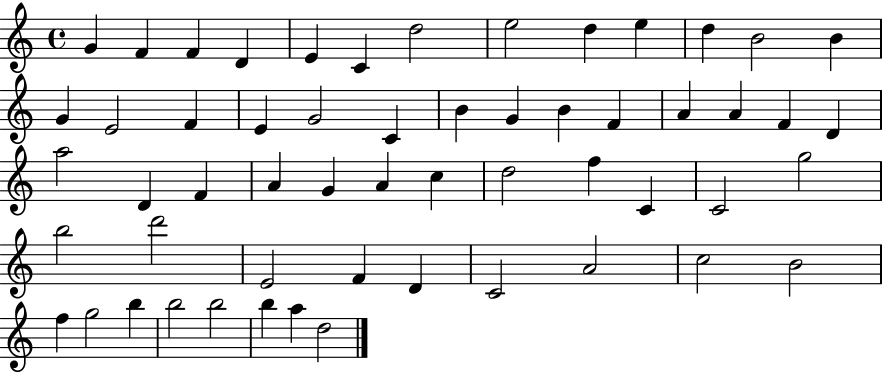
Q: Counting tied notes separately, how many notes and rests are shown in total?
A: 56